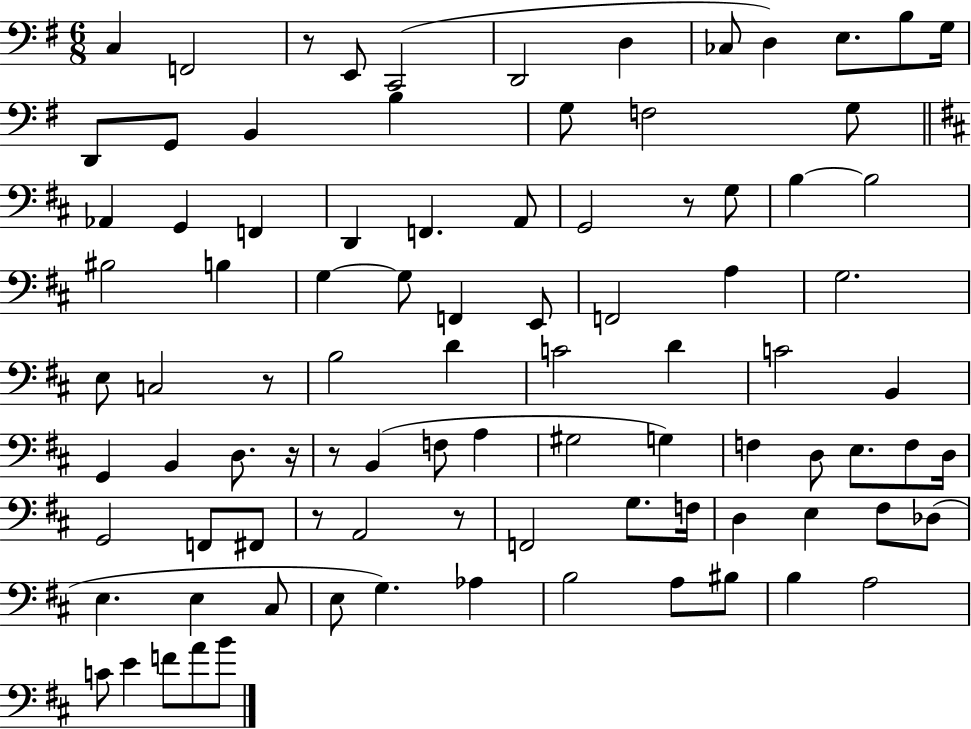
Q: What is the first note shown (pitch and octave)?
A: C3